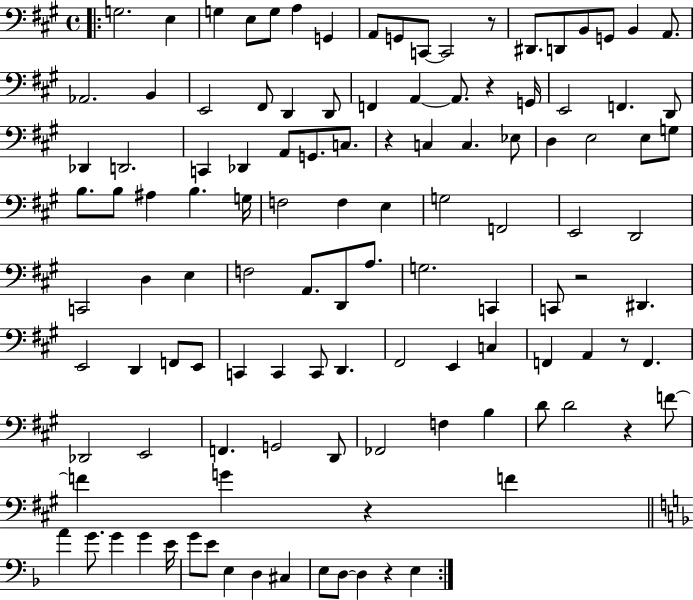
G3/h. E3/q G3/q E3/e G3/e A3/q G2/q A2/e G2/e C2/e C2/h R/e D#2/e. D2/e B2/e G2/e B2/q A2/e. Ab2/h. B2/q E2/h F#2/e D2/q D2/e F2/q A2/q A2/e. R/q G2/s E2/h F2/q. D2/e Db2/q D2/h. C2/q Db2/q A2/e G2/e. C3/e. R/q C3/q C3/q. Eb3/e D3/q E3/h E3/e G3/e B3/e. B3/e A#3/q B3/q. G3/s F3/h F3/q E3/q G3/h F2/h E2/h D2/h C2/h D3/q E3/q F3/h A2/e. D2/e A3/e. G3/h. C2/q C2/e R/h D#2/q. E2/h D2/q F2/e E2/e C2/q C2/q C2/e D2/q. F#2/h E2/q C3/q F2/q A2/q R/e F2/q. Db2/h E2/h F2/q. G2/h D2/e Fb2/h F3/q B3/q D4/e D4/h R/q F4/e F4/q G4/q R/q F4/q A4/q G4/e. G4/q G4/q E4/s G4/e E4/e E3/q D3/q C#3/q E3/e D3/e D3/q R/q E3/q